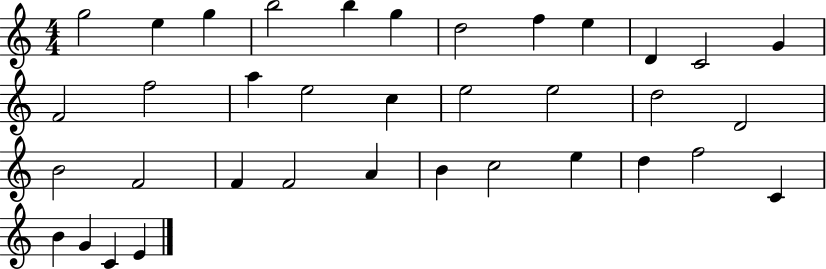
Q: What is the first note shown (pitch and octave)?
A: G5